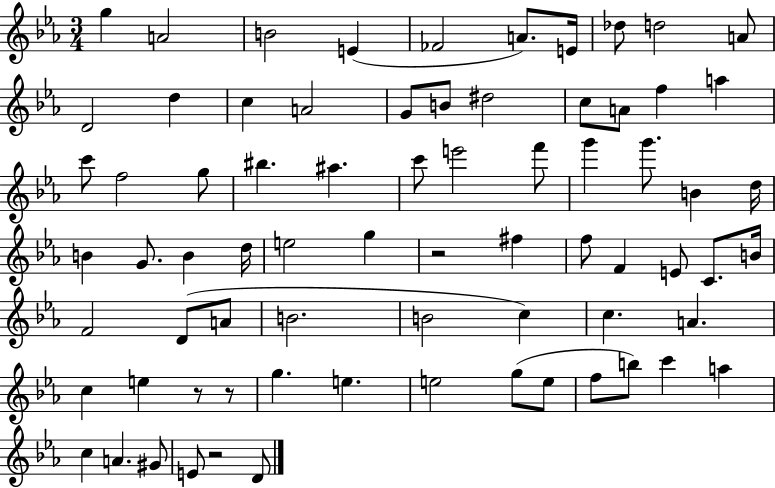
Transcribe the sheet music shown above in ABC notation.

X:1
T:
M:3/4
L:1/8
K:Eb
g2 =A4 | =B4 (=E2 | _F4 =A3/2) =E/2 | _d =d4 =A |
D4 d2 | c2 =A4 | G =B ^d4 | c =A f2 =a2 |
c' f4 g | ^b3 ^a3 | c' =e'4 f' | g'2 g'3/2 =B2 d/2 |
=B2 G3/2 =B2 d/2 | =e4 g2 | z4 ^f2 | f F2 =E C3/2 =B/2 |
F4 (D =A | =B6 | =B4 c2) | c3 =A3 |
c2 =e2 z z | g3 =e3 | =e4 (g =e | f =b) c'2 =a2 |
c2 =A3 ^G | =E z4 D |]